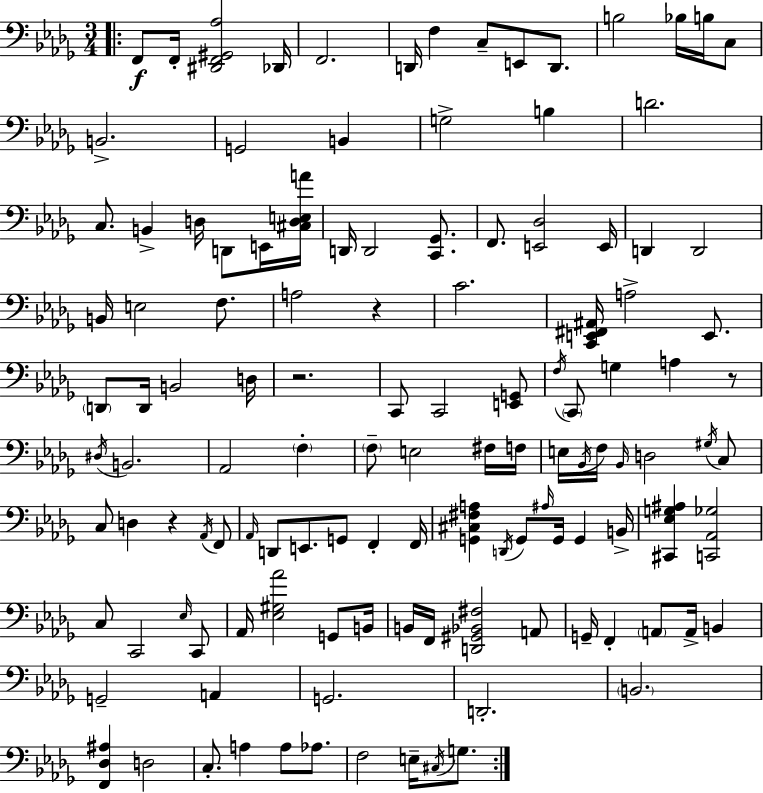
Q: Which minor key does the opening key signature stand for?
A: Bb minor